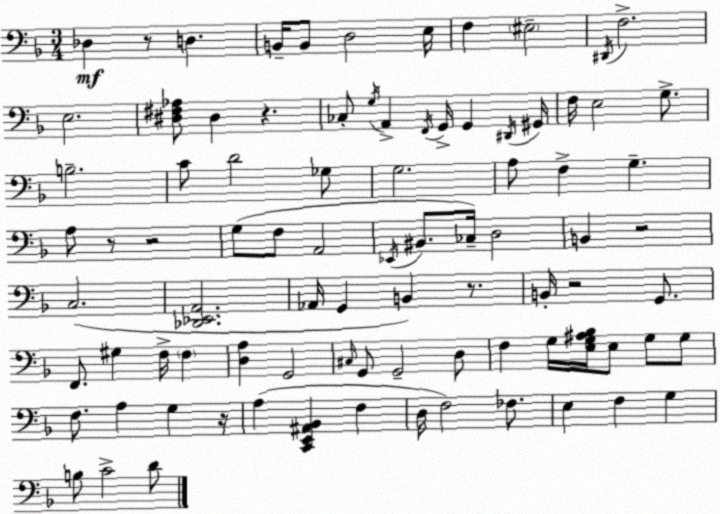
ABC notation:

X:1
T:
M:3/4
L:1/8
K:Dm clef=bass
!mf!_D,2 z =D,3 | !tenuto!=B,,/2 =B,, D,4 E,/2 | F,2 !tenuto!^E,4 | {/^D,,/2} !accent!F,6 |
E,6 | [^D,^F,_A,] ^D,2 z3 | ._C, {/G,/2} !accent!A,,2 {/F,,/2} !accent!G,,/2 G,,2 {/^D,,/2} ^G,,/2 | F,/2 E,4 !accent!G,3/2 |
!tenuto!=B,6 | C D4 _G, | G,6 | A, !accent!F,2 !tenuto!G,3 |
A, z z4 | (G, F, A,,4 | {/_E,,/2} ^B,,3/2 !tenuto!_C,/2) D,4 | =B,,2 z4 |
(C,6 | [_D,,_E,,A,,]6 | _A,,/2 G,,2 =B,,2) z3/2 | .=B,,/2 z4 G,,3/2 |
F,,3/2 ^G,2 !accent!F,/2 F,2 | [D,A,]2 G,,4 | {^C,/2} G,, !tenuto!G,,4 D, | F,2 G,/2 [E,G,^A,B,]/2 E, G, G, |
F,3/2 A,2 G,2 z/2 | (A,2 [C,,E,,^A,,B,,]2 F,2 | D,/2 F,4) _F,3/2 | E,2 F,2 G,2 |
=B, !accent!C4 D |]